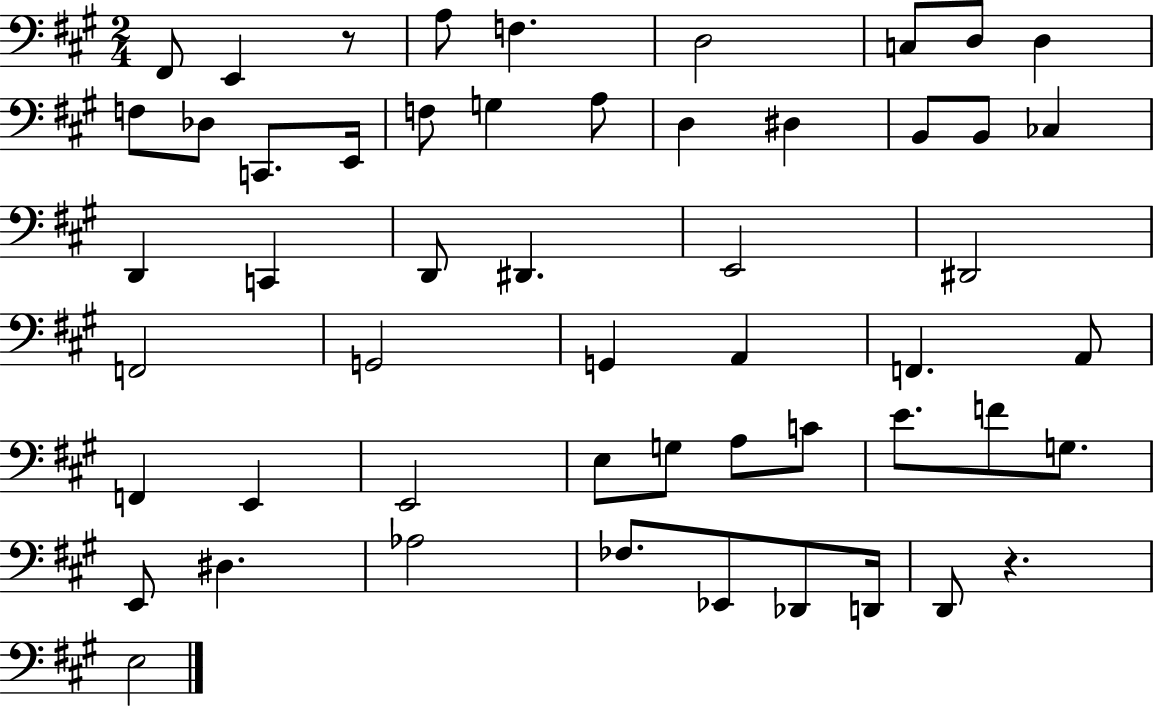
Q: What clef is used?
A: bass